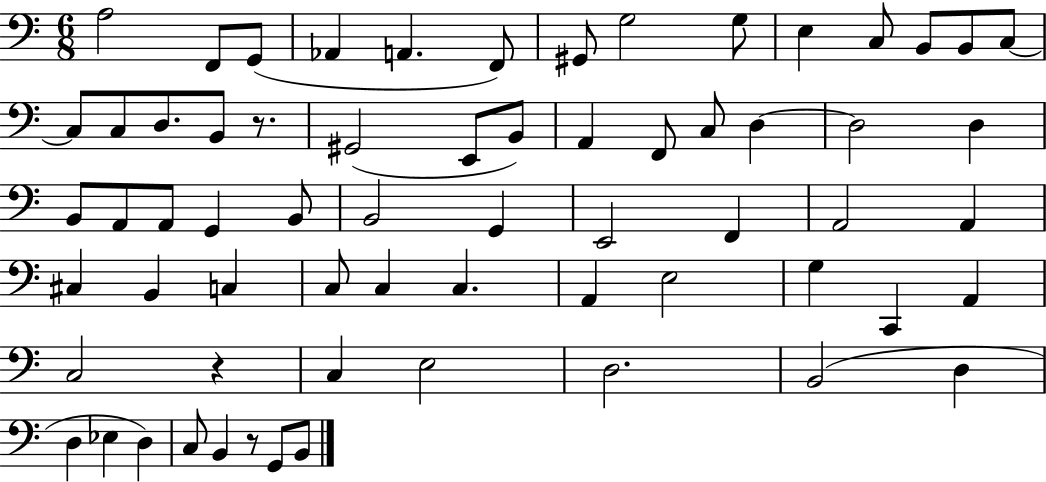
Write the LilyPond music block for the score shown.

{
  \clef bass
  \numericTimeSignature
  \time 6/8
  \key c \major
  a2 f,8 g,8( | aes,4 a,4. f,8) | gis,8 g2 g8 | e4 c8 b,8 b,8 c8~ | \break c8 c8 d8. b,8 r8. | gis,2( e,8 b,8) | a,4 f,8 c8 d4~ | d2 d4 | \break b,8 a,8 a,8 g,4 b,8 | b,2 g,4 | e,2 f,4 | a,2 a,4 | \break cis4 b,4 c4 | c8 c4 c4. | a,4 e2 | g4 c,4 a,4 | \break c2 r4 | c4 e2 | d2. | b,2( d4 | \break d4 ees4 d4) | c8 b,4 r8 g,8 b,8 | \bar "|."
}